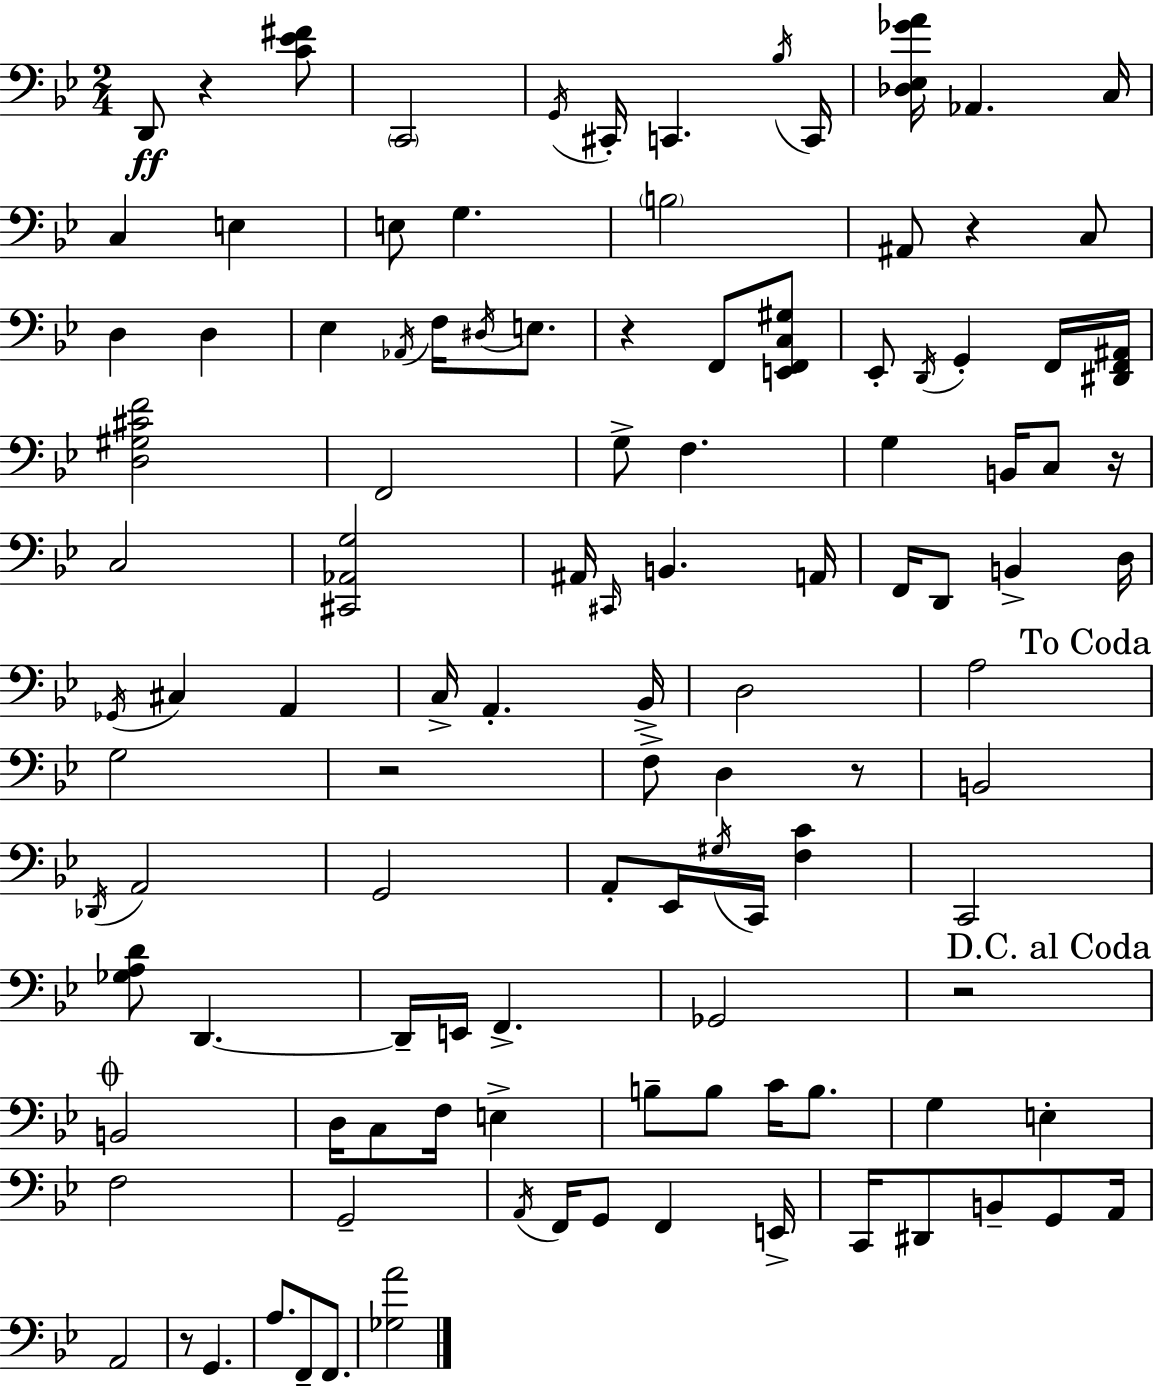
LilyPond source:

{
  \clef bass
  \numericTimeSignature
  \time 2/4
  \key g \minor
  d,8\ff r4 <c' ees' fis'>8 | \parenthesize c,2 | \acciaccatura { g,16 } cis,16-. c,4. \acciaccatura { bes16 } c,16 | <des ees ges' a'>16 aes,4. c16 | \break c4 e4 | e8 g4. | \parenthesize b2 | ais,8 r4 c8 | \break d4 d4 | ees4 \acciaccatura { aes,16 } f16 \acciaccatura { dis16 } e8. | r4 f,8 <e, f, c gis>8 | ees,8-. \acciaccatura { d,16 } g,4-. f,16 <dis, f, ais,>16 | \break <d gis cis' f'>2 | f,2 | g8-> f4. | g4 b,16 c8 r16 | \break c2 | <cis, aes, g>2 | ais,16 \grace { cis,16 } b,4. a,16 | f,16 d,8 b,4-> d16 | \break \acciaccatura { ges,16 } cis4 a,4 | c16-> a,4.-. bes,16-> | d2 | a2 | \break \once \override Score.RehearsalMark.break-visibility = #begin-of-line-invisible \once \override Score.RehearsalMark.self-alignment-X = #RIGHT \mark "To Coda" g2 | r2 | f8-> d4 r8 | b,2 | \break \acciaccatura { des,16 } a,2 | g,2 | a,8-. ees,16 \acciaccatura { gis16 } c,16 <f c'>4 | c,2 | \break <ges a d'>8 d,4.~ | d,16-- e,16 f,4.-> | ges,2 | r2 | \break \once \override Score.RehearsalMark.break-visibility = #begin-of-line-invisible \once \override Score.RehearsalMark.self-alignment-X = #RIGHT \mark "D.C. al Coda" <>^\markup { \musicglyph "scripts.coda" } b,2 | d16 c8 f16 e4-> | b8-- b8 c'16 b8. | g4 e4-. | \break f2 | g,2-- | \acciaccatura { a,16 } f,16 g,8 f,4 e,16-> | c,16 dis,8 b,8-- g,8 a,16 | \break a,2 | r8 g,4. | a8. f,8-- f,8. | <ges a'>2 | \break \bar "|."
}